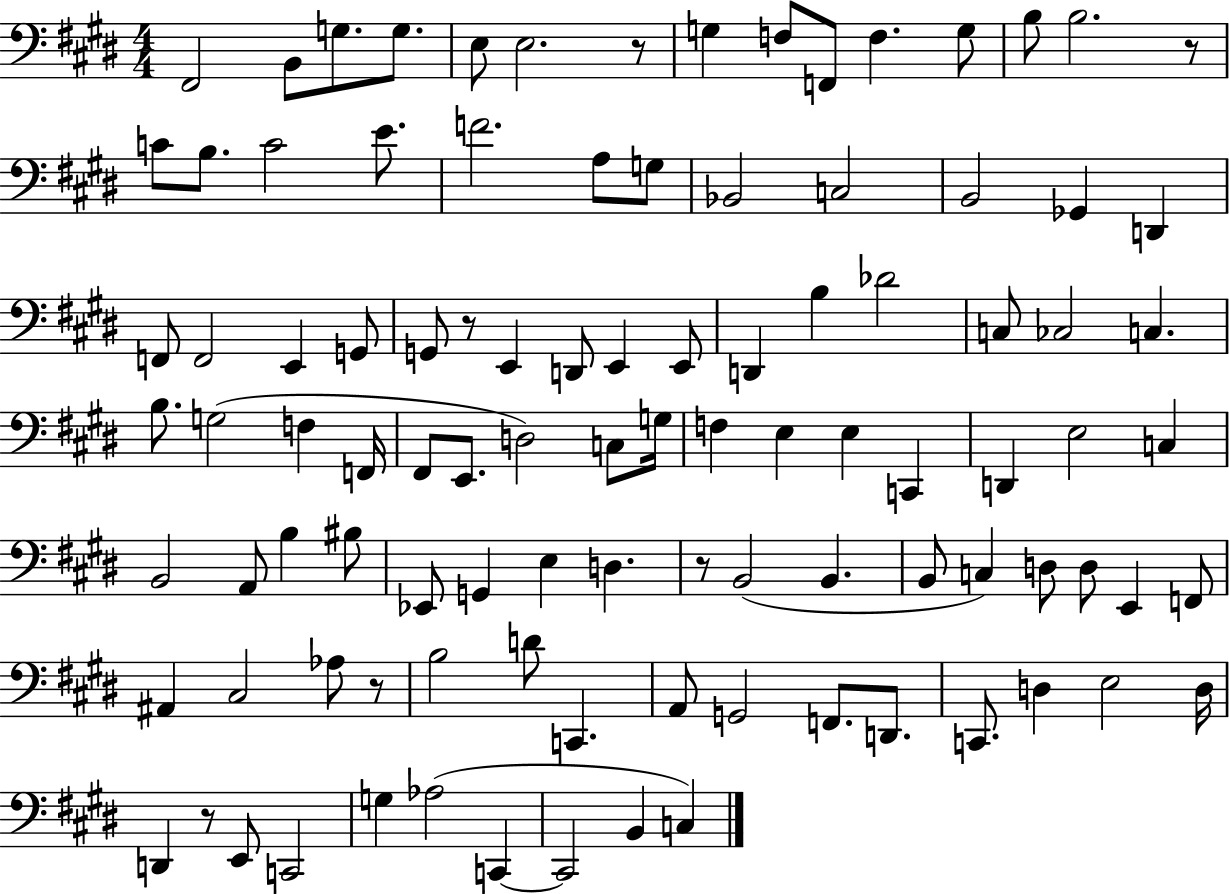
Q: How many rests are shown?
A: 6